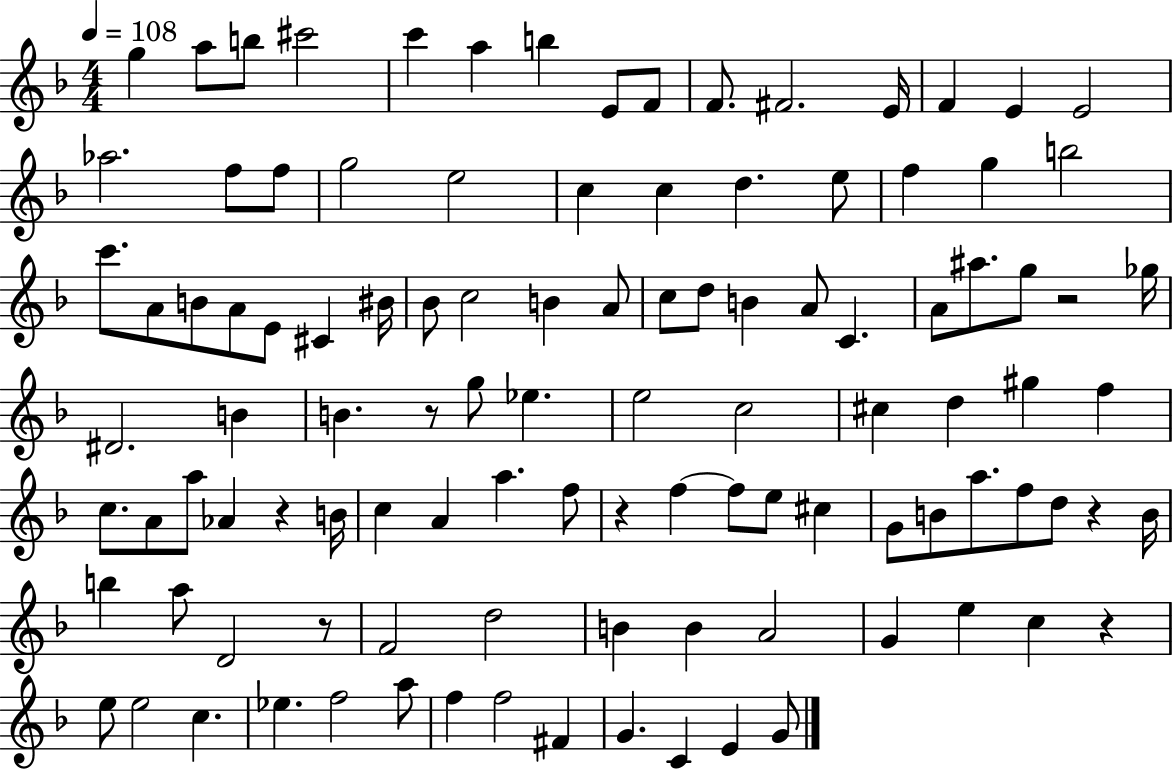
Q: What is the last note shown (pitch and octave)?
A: G4